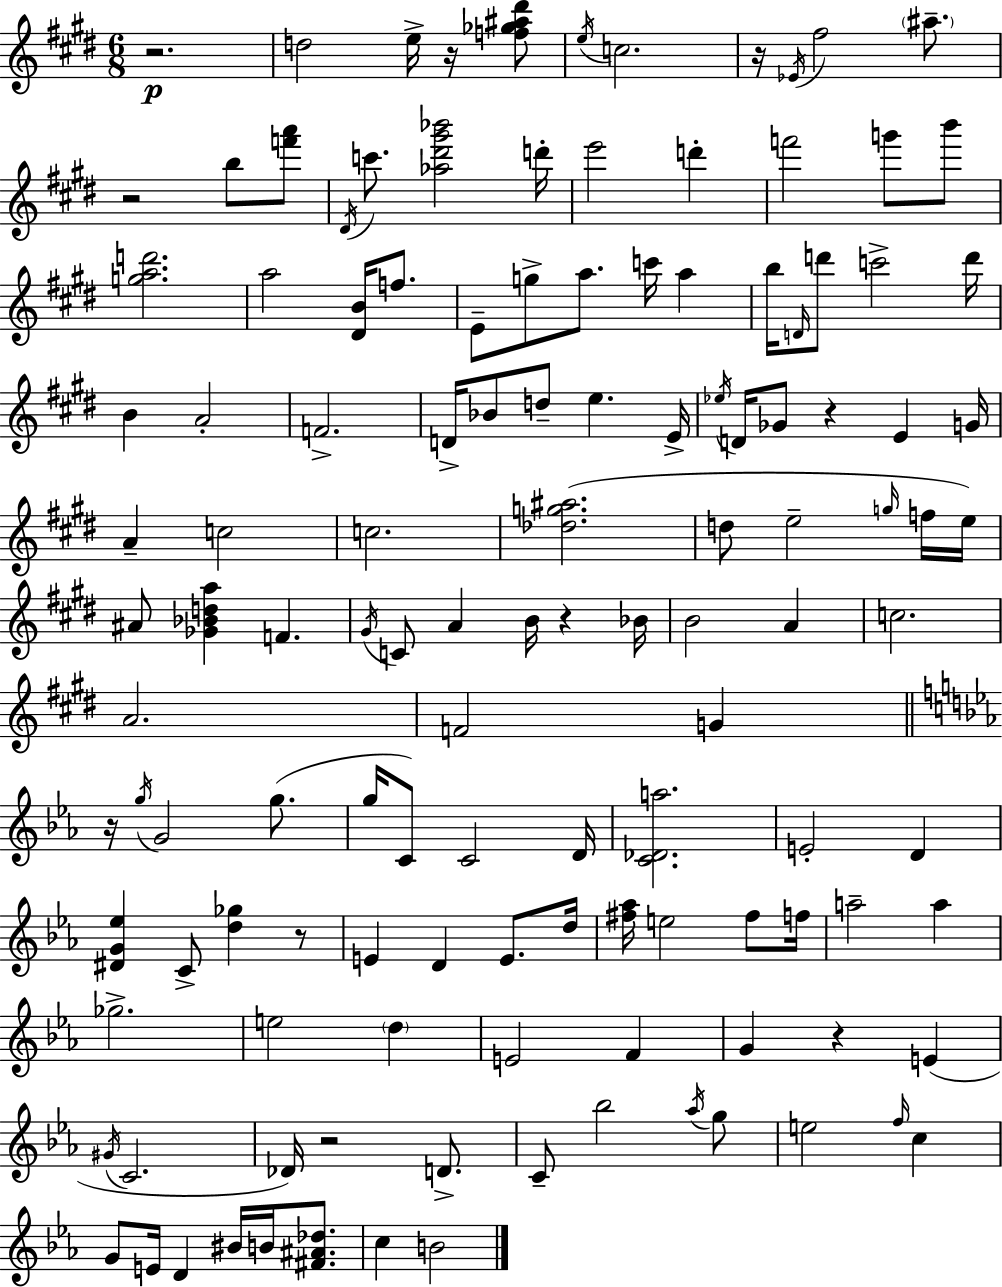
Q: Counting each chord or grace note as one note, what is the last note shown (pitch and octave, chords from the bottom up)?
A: B4